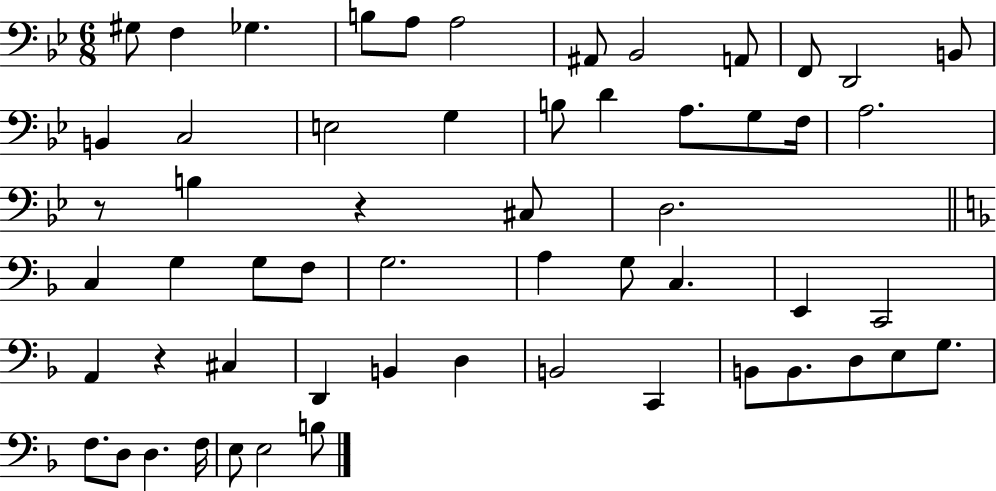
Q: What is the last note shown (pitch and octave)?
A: B3